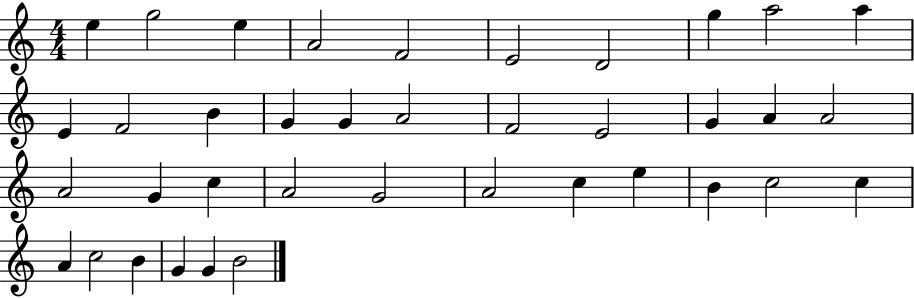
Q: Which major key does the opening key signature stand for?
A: C major